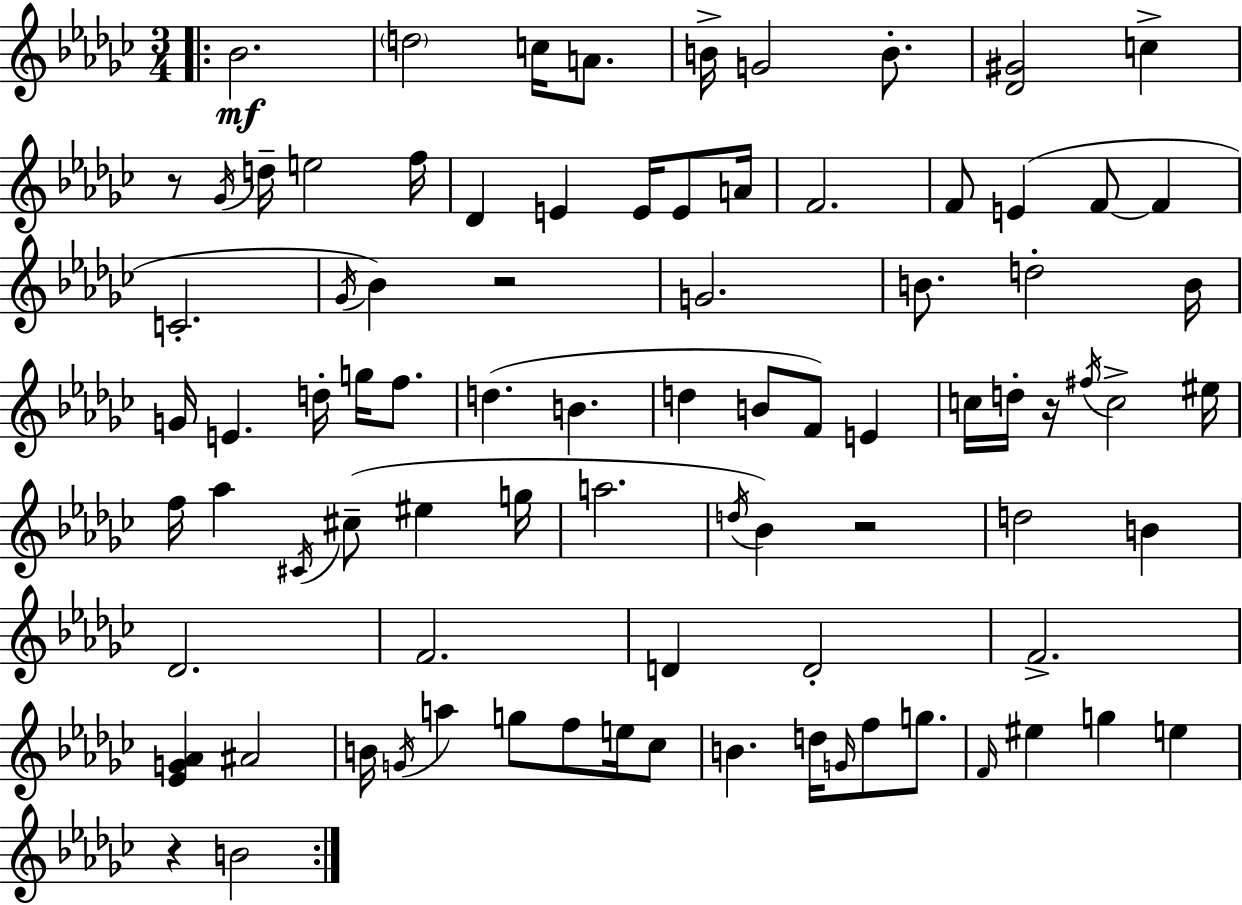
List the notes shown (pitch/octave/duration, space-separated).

Bb4/h. D5/h C5/s A4/e. B4/s G4/h B4/e. [Db4,G#4]/h C5/q R/e {Gb4/s} D5/s E5/h F5/s Db4/q E4/q E4/s E4/e A4/s F4/h. F4/e E4/q F4/e F4/q C4/h. {Gb4/s} Bb4/q R/h G4/h. B4/e. D5/h B4/s G4/s E4/q. D5/s G5/s F5/e. D5/q. B4/q. D5/q B4/e F4/e E4/q C5/s D5/s R/s {F#5/s} C5/h E#5/s F5/s Ab5/q {C#4/s} C#5/e E#5/q G5/s A5/h. {D5/s} Bb4/q R/h D5/h B4/q Db4/h. F4/h. D4/q D4/h F4/h. [Eb4,G4,Ab4]/q A#4/h B4/s {G4/s} A5/q G5/e F5/e E5/s Cb5/e B4/q. D5/s {G4/s} F5/e G5/e. {F4/s} E#5/q G5/q E5/q R/q B4/h